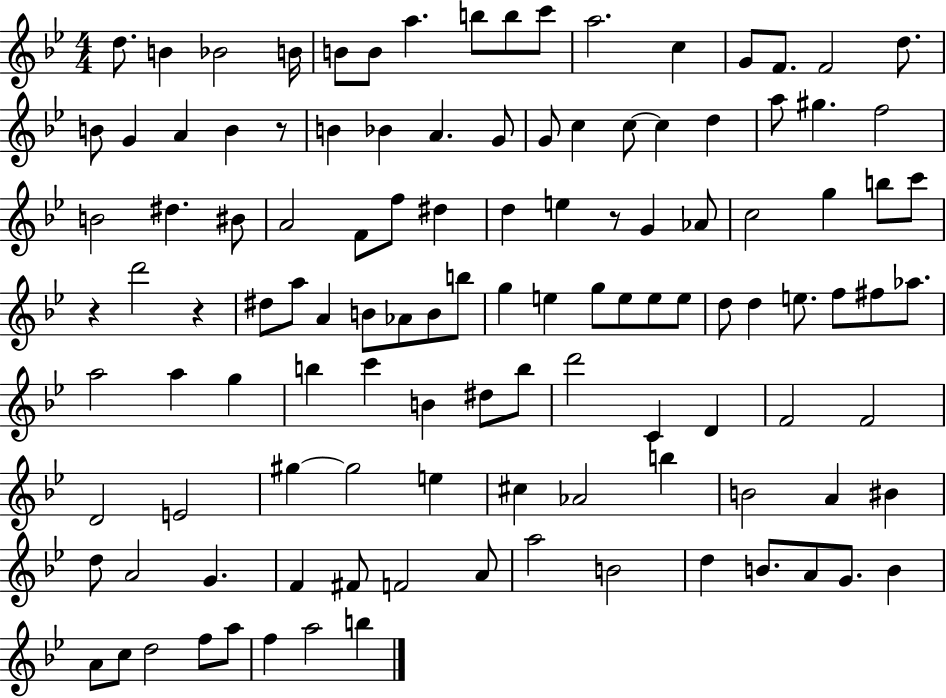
D5/e. B4/q Bb4/h B4/s B4/e B4/e A5/q. B5/e B5/e C6/e A5/h. C5/q G4/e F4/e. F4/h D5/e. B4/e G4/q A4/q B4/q R/e B4/q Bb4/q A4/q. G4/e G4/e C5/q C5/e C5/q D5/q A5/e G#5/q. F5/h B4/h D#5/q. B#4/e A4/h F4/e F5/e D#5/q D5/q E5/q R/e G4/q Ab4/e C5/h G5/q B5/e C6/e R/q D6/h R/q D#5/e A5/e A4/q B4/e Ab4/e B4/e B5/e G5/q E5/q G5/e E5/e E5/e E5/e D5/e D5/q E5/e. F5/e F#5/e Ab5/e. A5/h A5/q G5/q B5/q C6/q B4/q D#5/e B5/e D6/h C4/q D4/q F4/h F4/h D4/h E4/h G#5/q G#5/h E5/q C#5/q Ab4/h B5/q B4/h A4/q B#4/q D5/e A4/h G4/q. F4/q F#4/e F4/h A4/e A5/h B4/h D5/q B4/e. A4/e G4/e. B4/q A4/e C5/e D5/h F5/e A5/e F5/q A5/h B5/q